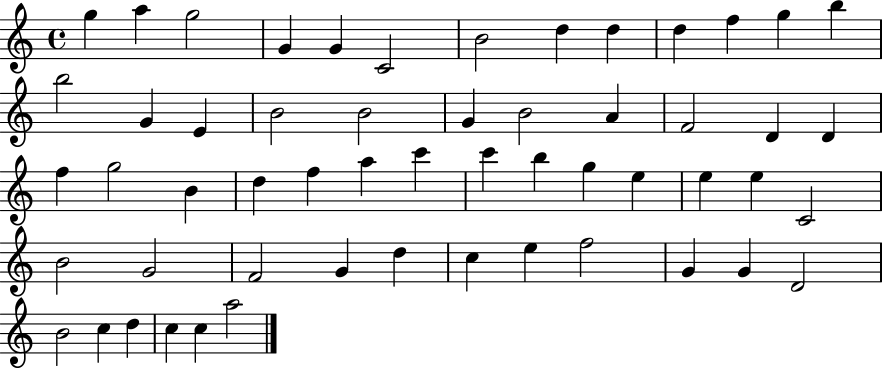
{
  \clef treble
  \time 4/4
  \defaultTimeSignature
  \key c \major
  g''4 a''4 g''2 | g'4 g'4 c'2 | b'2 d''4 d''4 | d''4 f''4 g''4 b''4 | \break b''2 g'4 e'4 | b'2 b'2 | g'4 b'2 a'4 | f'2 d'4 d'4 | \break f''4 g''2 b'4 | d''4 f''4 a''4 c'''4 | c'''4 b''4 g''4 e''4 | e''4 e''4 c'2 | \break b'2 g'2 | f'2 g'4 d''4 | c''4 e''4 f''2 | g'4 g'4 d'2 | \break b'2 c''4 d''4 | c''4 c''4 a''2 | \bar "|."
}